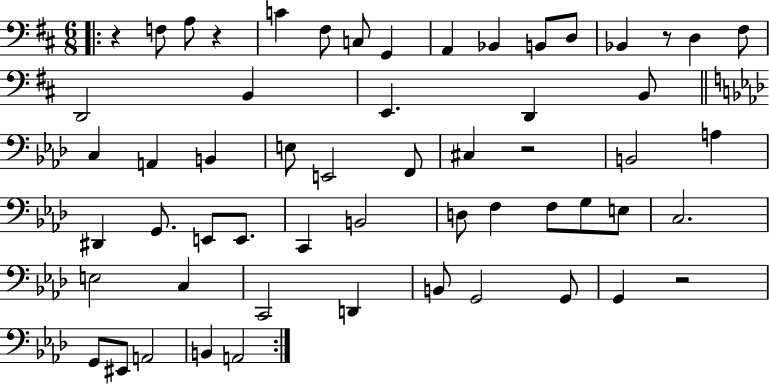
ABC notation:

X:1
T:
M:6/8
L:1/8
K:D clef=bass
|: z2 =F, A, z2 | =C2 F, =C, G,,2 | A,,2 _B,,2 =B,, D, | _B,,2 z D,2 F, |
D,,4 B,,2 | E,,3 D,,2 B,, ||
K:Ab clef=bass
C,2 =A,,2 =B,,2 | =E, =E,,4 F,, | ^C,2 z4 | =B,,4 =A,2 |
^D,,2 G,,3/2 =E,, =E,,3/2 | C,,2 =B,,4 | =D, F,2 F, G, =E, | C,6 |
=E,4 C,2 | C,,4 =D,,2 | =B,, G,,4 G,, | G,,2 z4 |
G,, ^E,, =A,,4 | =B,,2 =A,,4 :|